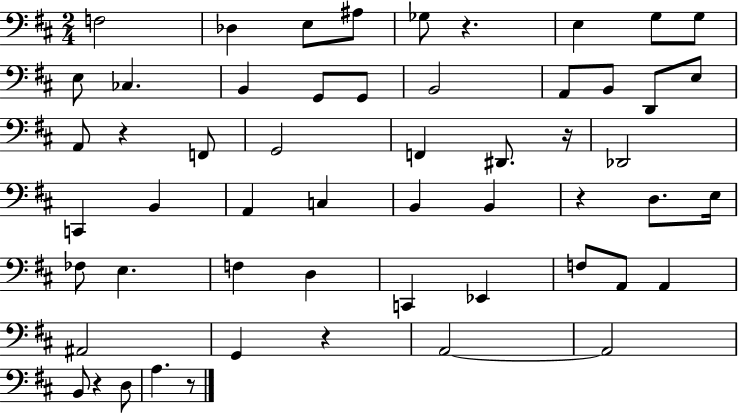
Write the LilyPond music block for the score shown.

{
  \clef bass
  \numericTimeSignature
  \time 2/4
  \key d \major
  f2 | des4 e8 ais8 | ges8 r4. | e4 g8 g8 | \break e8 ces4. | b,4 g,8 g,8 | b,2 | a,8 b,8 d,8 e8 | \break a,8 r4 f,8 | g,2 | f,4 dis,8. r16 | des,2 | \break c,4 b,4 | a,4 c4 | b,4 b,4 | r4 d8. e16 | \break fes8 e4. | f4 d4 | c,4 ees,4 | f8 a,8 a,4 | \break ais,2 | g,4 r4 | a,2~ | a,2 | \break b,8 r4 d8 | a4. r8 | \bar "|."
}